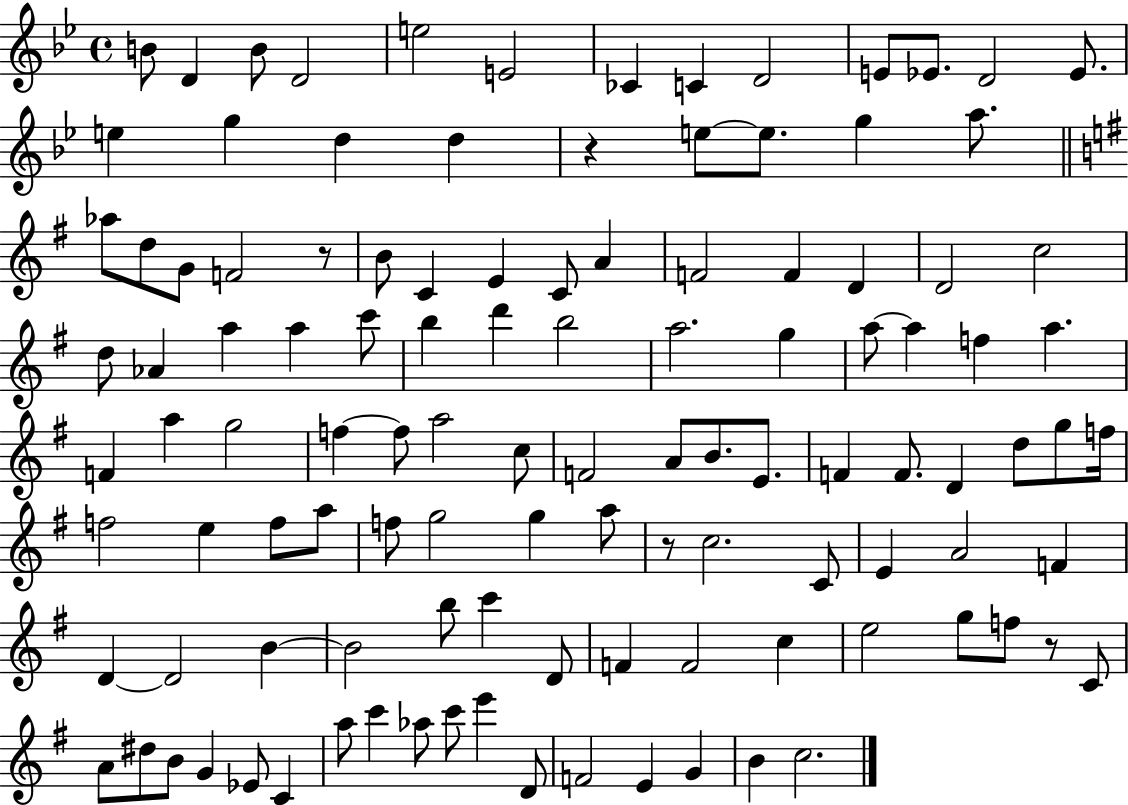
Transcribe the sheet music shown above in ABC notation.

X:1
T:
M:C
L:1/8
K:Bb
=B D2 =B D4 | =e4 =E4 | _C2 =C2 D4 | =E _E3/2 D4 _E3/2 |
=e2 g2 d2 d2 | z2 =e- =e3/2 g2 a3/2 ||
K:G
_a d G =F4 z | B C2 E2 C A2 | =F4 =F2 D2 | D4 c4 |
d _A2 =a2 =a2 c' | b2 d'2 b4 | a6 g2 | a- a2 =f2 a3 |
=F2 a2 g4 | =f2- =f a4 c | =F4 A B3/2 E3/2 | =F2 =F3/2 D2 d g =f/2 |
=f4 e2 =f a | =f g4 g2 a | z c6 C | E2 A4 =F2 |
D2- D4 B2- | B4 b c'2 D | =F2 =F4 c2 | e4 g =f z C |
A ^d B G2 _E C2 | a c'2 _a c' e'2 D | =F4 E2 G2 | B2 c6 |]